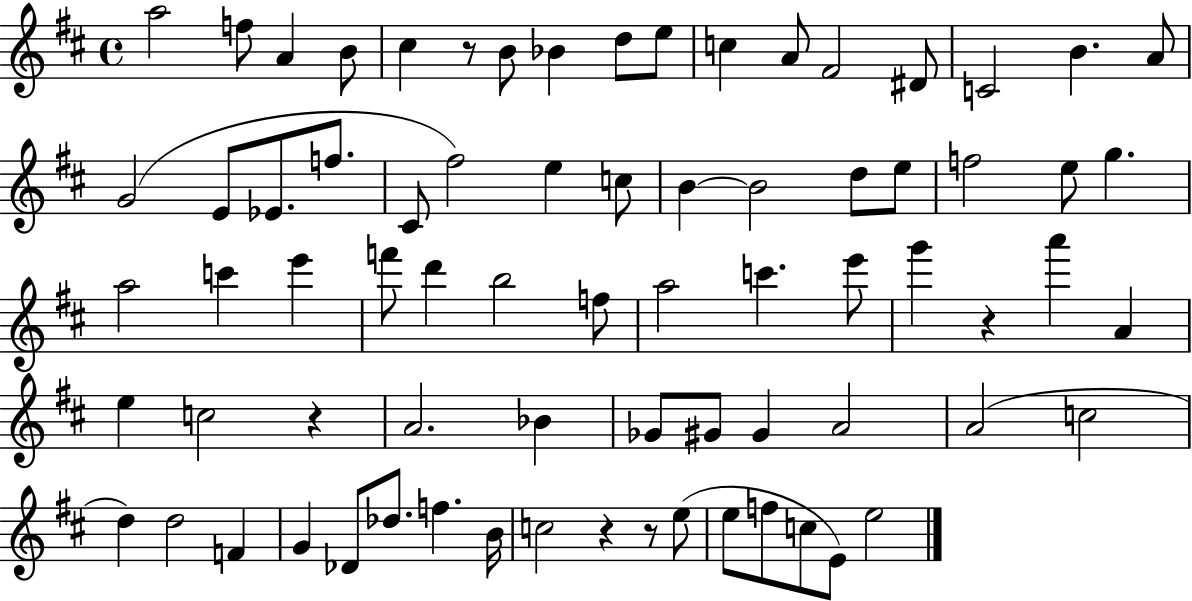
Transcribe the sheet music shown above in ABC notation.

X:1
T:
M:C
L:1/8
K:D
a4 =f A2 B | c2 z B _B2 d e | =c2 A F4 ^D | =C4 B3 A |
(G4 E _E3/2 =f3/2 | C f4) e2 =c | B2- B4 d e | =f4 e g3 |
a4 =c'2 e'2 | =f' d'2 b4 =f | a4 =c'3 e' | g'2 z2 a'2 A2 |
e2 =c4 z2 | A6 _B2 | _G ^G ^G2 A4 | (A4 =c4 |
d2) d4 =F2 | G2 _D _d3/2 =f3 B/2 | =c4 z2 z (e | e =f =c E) e4 |]